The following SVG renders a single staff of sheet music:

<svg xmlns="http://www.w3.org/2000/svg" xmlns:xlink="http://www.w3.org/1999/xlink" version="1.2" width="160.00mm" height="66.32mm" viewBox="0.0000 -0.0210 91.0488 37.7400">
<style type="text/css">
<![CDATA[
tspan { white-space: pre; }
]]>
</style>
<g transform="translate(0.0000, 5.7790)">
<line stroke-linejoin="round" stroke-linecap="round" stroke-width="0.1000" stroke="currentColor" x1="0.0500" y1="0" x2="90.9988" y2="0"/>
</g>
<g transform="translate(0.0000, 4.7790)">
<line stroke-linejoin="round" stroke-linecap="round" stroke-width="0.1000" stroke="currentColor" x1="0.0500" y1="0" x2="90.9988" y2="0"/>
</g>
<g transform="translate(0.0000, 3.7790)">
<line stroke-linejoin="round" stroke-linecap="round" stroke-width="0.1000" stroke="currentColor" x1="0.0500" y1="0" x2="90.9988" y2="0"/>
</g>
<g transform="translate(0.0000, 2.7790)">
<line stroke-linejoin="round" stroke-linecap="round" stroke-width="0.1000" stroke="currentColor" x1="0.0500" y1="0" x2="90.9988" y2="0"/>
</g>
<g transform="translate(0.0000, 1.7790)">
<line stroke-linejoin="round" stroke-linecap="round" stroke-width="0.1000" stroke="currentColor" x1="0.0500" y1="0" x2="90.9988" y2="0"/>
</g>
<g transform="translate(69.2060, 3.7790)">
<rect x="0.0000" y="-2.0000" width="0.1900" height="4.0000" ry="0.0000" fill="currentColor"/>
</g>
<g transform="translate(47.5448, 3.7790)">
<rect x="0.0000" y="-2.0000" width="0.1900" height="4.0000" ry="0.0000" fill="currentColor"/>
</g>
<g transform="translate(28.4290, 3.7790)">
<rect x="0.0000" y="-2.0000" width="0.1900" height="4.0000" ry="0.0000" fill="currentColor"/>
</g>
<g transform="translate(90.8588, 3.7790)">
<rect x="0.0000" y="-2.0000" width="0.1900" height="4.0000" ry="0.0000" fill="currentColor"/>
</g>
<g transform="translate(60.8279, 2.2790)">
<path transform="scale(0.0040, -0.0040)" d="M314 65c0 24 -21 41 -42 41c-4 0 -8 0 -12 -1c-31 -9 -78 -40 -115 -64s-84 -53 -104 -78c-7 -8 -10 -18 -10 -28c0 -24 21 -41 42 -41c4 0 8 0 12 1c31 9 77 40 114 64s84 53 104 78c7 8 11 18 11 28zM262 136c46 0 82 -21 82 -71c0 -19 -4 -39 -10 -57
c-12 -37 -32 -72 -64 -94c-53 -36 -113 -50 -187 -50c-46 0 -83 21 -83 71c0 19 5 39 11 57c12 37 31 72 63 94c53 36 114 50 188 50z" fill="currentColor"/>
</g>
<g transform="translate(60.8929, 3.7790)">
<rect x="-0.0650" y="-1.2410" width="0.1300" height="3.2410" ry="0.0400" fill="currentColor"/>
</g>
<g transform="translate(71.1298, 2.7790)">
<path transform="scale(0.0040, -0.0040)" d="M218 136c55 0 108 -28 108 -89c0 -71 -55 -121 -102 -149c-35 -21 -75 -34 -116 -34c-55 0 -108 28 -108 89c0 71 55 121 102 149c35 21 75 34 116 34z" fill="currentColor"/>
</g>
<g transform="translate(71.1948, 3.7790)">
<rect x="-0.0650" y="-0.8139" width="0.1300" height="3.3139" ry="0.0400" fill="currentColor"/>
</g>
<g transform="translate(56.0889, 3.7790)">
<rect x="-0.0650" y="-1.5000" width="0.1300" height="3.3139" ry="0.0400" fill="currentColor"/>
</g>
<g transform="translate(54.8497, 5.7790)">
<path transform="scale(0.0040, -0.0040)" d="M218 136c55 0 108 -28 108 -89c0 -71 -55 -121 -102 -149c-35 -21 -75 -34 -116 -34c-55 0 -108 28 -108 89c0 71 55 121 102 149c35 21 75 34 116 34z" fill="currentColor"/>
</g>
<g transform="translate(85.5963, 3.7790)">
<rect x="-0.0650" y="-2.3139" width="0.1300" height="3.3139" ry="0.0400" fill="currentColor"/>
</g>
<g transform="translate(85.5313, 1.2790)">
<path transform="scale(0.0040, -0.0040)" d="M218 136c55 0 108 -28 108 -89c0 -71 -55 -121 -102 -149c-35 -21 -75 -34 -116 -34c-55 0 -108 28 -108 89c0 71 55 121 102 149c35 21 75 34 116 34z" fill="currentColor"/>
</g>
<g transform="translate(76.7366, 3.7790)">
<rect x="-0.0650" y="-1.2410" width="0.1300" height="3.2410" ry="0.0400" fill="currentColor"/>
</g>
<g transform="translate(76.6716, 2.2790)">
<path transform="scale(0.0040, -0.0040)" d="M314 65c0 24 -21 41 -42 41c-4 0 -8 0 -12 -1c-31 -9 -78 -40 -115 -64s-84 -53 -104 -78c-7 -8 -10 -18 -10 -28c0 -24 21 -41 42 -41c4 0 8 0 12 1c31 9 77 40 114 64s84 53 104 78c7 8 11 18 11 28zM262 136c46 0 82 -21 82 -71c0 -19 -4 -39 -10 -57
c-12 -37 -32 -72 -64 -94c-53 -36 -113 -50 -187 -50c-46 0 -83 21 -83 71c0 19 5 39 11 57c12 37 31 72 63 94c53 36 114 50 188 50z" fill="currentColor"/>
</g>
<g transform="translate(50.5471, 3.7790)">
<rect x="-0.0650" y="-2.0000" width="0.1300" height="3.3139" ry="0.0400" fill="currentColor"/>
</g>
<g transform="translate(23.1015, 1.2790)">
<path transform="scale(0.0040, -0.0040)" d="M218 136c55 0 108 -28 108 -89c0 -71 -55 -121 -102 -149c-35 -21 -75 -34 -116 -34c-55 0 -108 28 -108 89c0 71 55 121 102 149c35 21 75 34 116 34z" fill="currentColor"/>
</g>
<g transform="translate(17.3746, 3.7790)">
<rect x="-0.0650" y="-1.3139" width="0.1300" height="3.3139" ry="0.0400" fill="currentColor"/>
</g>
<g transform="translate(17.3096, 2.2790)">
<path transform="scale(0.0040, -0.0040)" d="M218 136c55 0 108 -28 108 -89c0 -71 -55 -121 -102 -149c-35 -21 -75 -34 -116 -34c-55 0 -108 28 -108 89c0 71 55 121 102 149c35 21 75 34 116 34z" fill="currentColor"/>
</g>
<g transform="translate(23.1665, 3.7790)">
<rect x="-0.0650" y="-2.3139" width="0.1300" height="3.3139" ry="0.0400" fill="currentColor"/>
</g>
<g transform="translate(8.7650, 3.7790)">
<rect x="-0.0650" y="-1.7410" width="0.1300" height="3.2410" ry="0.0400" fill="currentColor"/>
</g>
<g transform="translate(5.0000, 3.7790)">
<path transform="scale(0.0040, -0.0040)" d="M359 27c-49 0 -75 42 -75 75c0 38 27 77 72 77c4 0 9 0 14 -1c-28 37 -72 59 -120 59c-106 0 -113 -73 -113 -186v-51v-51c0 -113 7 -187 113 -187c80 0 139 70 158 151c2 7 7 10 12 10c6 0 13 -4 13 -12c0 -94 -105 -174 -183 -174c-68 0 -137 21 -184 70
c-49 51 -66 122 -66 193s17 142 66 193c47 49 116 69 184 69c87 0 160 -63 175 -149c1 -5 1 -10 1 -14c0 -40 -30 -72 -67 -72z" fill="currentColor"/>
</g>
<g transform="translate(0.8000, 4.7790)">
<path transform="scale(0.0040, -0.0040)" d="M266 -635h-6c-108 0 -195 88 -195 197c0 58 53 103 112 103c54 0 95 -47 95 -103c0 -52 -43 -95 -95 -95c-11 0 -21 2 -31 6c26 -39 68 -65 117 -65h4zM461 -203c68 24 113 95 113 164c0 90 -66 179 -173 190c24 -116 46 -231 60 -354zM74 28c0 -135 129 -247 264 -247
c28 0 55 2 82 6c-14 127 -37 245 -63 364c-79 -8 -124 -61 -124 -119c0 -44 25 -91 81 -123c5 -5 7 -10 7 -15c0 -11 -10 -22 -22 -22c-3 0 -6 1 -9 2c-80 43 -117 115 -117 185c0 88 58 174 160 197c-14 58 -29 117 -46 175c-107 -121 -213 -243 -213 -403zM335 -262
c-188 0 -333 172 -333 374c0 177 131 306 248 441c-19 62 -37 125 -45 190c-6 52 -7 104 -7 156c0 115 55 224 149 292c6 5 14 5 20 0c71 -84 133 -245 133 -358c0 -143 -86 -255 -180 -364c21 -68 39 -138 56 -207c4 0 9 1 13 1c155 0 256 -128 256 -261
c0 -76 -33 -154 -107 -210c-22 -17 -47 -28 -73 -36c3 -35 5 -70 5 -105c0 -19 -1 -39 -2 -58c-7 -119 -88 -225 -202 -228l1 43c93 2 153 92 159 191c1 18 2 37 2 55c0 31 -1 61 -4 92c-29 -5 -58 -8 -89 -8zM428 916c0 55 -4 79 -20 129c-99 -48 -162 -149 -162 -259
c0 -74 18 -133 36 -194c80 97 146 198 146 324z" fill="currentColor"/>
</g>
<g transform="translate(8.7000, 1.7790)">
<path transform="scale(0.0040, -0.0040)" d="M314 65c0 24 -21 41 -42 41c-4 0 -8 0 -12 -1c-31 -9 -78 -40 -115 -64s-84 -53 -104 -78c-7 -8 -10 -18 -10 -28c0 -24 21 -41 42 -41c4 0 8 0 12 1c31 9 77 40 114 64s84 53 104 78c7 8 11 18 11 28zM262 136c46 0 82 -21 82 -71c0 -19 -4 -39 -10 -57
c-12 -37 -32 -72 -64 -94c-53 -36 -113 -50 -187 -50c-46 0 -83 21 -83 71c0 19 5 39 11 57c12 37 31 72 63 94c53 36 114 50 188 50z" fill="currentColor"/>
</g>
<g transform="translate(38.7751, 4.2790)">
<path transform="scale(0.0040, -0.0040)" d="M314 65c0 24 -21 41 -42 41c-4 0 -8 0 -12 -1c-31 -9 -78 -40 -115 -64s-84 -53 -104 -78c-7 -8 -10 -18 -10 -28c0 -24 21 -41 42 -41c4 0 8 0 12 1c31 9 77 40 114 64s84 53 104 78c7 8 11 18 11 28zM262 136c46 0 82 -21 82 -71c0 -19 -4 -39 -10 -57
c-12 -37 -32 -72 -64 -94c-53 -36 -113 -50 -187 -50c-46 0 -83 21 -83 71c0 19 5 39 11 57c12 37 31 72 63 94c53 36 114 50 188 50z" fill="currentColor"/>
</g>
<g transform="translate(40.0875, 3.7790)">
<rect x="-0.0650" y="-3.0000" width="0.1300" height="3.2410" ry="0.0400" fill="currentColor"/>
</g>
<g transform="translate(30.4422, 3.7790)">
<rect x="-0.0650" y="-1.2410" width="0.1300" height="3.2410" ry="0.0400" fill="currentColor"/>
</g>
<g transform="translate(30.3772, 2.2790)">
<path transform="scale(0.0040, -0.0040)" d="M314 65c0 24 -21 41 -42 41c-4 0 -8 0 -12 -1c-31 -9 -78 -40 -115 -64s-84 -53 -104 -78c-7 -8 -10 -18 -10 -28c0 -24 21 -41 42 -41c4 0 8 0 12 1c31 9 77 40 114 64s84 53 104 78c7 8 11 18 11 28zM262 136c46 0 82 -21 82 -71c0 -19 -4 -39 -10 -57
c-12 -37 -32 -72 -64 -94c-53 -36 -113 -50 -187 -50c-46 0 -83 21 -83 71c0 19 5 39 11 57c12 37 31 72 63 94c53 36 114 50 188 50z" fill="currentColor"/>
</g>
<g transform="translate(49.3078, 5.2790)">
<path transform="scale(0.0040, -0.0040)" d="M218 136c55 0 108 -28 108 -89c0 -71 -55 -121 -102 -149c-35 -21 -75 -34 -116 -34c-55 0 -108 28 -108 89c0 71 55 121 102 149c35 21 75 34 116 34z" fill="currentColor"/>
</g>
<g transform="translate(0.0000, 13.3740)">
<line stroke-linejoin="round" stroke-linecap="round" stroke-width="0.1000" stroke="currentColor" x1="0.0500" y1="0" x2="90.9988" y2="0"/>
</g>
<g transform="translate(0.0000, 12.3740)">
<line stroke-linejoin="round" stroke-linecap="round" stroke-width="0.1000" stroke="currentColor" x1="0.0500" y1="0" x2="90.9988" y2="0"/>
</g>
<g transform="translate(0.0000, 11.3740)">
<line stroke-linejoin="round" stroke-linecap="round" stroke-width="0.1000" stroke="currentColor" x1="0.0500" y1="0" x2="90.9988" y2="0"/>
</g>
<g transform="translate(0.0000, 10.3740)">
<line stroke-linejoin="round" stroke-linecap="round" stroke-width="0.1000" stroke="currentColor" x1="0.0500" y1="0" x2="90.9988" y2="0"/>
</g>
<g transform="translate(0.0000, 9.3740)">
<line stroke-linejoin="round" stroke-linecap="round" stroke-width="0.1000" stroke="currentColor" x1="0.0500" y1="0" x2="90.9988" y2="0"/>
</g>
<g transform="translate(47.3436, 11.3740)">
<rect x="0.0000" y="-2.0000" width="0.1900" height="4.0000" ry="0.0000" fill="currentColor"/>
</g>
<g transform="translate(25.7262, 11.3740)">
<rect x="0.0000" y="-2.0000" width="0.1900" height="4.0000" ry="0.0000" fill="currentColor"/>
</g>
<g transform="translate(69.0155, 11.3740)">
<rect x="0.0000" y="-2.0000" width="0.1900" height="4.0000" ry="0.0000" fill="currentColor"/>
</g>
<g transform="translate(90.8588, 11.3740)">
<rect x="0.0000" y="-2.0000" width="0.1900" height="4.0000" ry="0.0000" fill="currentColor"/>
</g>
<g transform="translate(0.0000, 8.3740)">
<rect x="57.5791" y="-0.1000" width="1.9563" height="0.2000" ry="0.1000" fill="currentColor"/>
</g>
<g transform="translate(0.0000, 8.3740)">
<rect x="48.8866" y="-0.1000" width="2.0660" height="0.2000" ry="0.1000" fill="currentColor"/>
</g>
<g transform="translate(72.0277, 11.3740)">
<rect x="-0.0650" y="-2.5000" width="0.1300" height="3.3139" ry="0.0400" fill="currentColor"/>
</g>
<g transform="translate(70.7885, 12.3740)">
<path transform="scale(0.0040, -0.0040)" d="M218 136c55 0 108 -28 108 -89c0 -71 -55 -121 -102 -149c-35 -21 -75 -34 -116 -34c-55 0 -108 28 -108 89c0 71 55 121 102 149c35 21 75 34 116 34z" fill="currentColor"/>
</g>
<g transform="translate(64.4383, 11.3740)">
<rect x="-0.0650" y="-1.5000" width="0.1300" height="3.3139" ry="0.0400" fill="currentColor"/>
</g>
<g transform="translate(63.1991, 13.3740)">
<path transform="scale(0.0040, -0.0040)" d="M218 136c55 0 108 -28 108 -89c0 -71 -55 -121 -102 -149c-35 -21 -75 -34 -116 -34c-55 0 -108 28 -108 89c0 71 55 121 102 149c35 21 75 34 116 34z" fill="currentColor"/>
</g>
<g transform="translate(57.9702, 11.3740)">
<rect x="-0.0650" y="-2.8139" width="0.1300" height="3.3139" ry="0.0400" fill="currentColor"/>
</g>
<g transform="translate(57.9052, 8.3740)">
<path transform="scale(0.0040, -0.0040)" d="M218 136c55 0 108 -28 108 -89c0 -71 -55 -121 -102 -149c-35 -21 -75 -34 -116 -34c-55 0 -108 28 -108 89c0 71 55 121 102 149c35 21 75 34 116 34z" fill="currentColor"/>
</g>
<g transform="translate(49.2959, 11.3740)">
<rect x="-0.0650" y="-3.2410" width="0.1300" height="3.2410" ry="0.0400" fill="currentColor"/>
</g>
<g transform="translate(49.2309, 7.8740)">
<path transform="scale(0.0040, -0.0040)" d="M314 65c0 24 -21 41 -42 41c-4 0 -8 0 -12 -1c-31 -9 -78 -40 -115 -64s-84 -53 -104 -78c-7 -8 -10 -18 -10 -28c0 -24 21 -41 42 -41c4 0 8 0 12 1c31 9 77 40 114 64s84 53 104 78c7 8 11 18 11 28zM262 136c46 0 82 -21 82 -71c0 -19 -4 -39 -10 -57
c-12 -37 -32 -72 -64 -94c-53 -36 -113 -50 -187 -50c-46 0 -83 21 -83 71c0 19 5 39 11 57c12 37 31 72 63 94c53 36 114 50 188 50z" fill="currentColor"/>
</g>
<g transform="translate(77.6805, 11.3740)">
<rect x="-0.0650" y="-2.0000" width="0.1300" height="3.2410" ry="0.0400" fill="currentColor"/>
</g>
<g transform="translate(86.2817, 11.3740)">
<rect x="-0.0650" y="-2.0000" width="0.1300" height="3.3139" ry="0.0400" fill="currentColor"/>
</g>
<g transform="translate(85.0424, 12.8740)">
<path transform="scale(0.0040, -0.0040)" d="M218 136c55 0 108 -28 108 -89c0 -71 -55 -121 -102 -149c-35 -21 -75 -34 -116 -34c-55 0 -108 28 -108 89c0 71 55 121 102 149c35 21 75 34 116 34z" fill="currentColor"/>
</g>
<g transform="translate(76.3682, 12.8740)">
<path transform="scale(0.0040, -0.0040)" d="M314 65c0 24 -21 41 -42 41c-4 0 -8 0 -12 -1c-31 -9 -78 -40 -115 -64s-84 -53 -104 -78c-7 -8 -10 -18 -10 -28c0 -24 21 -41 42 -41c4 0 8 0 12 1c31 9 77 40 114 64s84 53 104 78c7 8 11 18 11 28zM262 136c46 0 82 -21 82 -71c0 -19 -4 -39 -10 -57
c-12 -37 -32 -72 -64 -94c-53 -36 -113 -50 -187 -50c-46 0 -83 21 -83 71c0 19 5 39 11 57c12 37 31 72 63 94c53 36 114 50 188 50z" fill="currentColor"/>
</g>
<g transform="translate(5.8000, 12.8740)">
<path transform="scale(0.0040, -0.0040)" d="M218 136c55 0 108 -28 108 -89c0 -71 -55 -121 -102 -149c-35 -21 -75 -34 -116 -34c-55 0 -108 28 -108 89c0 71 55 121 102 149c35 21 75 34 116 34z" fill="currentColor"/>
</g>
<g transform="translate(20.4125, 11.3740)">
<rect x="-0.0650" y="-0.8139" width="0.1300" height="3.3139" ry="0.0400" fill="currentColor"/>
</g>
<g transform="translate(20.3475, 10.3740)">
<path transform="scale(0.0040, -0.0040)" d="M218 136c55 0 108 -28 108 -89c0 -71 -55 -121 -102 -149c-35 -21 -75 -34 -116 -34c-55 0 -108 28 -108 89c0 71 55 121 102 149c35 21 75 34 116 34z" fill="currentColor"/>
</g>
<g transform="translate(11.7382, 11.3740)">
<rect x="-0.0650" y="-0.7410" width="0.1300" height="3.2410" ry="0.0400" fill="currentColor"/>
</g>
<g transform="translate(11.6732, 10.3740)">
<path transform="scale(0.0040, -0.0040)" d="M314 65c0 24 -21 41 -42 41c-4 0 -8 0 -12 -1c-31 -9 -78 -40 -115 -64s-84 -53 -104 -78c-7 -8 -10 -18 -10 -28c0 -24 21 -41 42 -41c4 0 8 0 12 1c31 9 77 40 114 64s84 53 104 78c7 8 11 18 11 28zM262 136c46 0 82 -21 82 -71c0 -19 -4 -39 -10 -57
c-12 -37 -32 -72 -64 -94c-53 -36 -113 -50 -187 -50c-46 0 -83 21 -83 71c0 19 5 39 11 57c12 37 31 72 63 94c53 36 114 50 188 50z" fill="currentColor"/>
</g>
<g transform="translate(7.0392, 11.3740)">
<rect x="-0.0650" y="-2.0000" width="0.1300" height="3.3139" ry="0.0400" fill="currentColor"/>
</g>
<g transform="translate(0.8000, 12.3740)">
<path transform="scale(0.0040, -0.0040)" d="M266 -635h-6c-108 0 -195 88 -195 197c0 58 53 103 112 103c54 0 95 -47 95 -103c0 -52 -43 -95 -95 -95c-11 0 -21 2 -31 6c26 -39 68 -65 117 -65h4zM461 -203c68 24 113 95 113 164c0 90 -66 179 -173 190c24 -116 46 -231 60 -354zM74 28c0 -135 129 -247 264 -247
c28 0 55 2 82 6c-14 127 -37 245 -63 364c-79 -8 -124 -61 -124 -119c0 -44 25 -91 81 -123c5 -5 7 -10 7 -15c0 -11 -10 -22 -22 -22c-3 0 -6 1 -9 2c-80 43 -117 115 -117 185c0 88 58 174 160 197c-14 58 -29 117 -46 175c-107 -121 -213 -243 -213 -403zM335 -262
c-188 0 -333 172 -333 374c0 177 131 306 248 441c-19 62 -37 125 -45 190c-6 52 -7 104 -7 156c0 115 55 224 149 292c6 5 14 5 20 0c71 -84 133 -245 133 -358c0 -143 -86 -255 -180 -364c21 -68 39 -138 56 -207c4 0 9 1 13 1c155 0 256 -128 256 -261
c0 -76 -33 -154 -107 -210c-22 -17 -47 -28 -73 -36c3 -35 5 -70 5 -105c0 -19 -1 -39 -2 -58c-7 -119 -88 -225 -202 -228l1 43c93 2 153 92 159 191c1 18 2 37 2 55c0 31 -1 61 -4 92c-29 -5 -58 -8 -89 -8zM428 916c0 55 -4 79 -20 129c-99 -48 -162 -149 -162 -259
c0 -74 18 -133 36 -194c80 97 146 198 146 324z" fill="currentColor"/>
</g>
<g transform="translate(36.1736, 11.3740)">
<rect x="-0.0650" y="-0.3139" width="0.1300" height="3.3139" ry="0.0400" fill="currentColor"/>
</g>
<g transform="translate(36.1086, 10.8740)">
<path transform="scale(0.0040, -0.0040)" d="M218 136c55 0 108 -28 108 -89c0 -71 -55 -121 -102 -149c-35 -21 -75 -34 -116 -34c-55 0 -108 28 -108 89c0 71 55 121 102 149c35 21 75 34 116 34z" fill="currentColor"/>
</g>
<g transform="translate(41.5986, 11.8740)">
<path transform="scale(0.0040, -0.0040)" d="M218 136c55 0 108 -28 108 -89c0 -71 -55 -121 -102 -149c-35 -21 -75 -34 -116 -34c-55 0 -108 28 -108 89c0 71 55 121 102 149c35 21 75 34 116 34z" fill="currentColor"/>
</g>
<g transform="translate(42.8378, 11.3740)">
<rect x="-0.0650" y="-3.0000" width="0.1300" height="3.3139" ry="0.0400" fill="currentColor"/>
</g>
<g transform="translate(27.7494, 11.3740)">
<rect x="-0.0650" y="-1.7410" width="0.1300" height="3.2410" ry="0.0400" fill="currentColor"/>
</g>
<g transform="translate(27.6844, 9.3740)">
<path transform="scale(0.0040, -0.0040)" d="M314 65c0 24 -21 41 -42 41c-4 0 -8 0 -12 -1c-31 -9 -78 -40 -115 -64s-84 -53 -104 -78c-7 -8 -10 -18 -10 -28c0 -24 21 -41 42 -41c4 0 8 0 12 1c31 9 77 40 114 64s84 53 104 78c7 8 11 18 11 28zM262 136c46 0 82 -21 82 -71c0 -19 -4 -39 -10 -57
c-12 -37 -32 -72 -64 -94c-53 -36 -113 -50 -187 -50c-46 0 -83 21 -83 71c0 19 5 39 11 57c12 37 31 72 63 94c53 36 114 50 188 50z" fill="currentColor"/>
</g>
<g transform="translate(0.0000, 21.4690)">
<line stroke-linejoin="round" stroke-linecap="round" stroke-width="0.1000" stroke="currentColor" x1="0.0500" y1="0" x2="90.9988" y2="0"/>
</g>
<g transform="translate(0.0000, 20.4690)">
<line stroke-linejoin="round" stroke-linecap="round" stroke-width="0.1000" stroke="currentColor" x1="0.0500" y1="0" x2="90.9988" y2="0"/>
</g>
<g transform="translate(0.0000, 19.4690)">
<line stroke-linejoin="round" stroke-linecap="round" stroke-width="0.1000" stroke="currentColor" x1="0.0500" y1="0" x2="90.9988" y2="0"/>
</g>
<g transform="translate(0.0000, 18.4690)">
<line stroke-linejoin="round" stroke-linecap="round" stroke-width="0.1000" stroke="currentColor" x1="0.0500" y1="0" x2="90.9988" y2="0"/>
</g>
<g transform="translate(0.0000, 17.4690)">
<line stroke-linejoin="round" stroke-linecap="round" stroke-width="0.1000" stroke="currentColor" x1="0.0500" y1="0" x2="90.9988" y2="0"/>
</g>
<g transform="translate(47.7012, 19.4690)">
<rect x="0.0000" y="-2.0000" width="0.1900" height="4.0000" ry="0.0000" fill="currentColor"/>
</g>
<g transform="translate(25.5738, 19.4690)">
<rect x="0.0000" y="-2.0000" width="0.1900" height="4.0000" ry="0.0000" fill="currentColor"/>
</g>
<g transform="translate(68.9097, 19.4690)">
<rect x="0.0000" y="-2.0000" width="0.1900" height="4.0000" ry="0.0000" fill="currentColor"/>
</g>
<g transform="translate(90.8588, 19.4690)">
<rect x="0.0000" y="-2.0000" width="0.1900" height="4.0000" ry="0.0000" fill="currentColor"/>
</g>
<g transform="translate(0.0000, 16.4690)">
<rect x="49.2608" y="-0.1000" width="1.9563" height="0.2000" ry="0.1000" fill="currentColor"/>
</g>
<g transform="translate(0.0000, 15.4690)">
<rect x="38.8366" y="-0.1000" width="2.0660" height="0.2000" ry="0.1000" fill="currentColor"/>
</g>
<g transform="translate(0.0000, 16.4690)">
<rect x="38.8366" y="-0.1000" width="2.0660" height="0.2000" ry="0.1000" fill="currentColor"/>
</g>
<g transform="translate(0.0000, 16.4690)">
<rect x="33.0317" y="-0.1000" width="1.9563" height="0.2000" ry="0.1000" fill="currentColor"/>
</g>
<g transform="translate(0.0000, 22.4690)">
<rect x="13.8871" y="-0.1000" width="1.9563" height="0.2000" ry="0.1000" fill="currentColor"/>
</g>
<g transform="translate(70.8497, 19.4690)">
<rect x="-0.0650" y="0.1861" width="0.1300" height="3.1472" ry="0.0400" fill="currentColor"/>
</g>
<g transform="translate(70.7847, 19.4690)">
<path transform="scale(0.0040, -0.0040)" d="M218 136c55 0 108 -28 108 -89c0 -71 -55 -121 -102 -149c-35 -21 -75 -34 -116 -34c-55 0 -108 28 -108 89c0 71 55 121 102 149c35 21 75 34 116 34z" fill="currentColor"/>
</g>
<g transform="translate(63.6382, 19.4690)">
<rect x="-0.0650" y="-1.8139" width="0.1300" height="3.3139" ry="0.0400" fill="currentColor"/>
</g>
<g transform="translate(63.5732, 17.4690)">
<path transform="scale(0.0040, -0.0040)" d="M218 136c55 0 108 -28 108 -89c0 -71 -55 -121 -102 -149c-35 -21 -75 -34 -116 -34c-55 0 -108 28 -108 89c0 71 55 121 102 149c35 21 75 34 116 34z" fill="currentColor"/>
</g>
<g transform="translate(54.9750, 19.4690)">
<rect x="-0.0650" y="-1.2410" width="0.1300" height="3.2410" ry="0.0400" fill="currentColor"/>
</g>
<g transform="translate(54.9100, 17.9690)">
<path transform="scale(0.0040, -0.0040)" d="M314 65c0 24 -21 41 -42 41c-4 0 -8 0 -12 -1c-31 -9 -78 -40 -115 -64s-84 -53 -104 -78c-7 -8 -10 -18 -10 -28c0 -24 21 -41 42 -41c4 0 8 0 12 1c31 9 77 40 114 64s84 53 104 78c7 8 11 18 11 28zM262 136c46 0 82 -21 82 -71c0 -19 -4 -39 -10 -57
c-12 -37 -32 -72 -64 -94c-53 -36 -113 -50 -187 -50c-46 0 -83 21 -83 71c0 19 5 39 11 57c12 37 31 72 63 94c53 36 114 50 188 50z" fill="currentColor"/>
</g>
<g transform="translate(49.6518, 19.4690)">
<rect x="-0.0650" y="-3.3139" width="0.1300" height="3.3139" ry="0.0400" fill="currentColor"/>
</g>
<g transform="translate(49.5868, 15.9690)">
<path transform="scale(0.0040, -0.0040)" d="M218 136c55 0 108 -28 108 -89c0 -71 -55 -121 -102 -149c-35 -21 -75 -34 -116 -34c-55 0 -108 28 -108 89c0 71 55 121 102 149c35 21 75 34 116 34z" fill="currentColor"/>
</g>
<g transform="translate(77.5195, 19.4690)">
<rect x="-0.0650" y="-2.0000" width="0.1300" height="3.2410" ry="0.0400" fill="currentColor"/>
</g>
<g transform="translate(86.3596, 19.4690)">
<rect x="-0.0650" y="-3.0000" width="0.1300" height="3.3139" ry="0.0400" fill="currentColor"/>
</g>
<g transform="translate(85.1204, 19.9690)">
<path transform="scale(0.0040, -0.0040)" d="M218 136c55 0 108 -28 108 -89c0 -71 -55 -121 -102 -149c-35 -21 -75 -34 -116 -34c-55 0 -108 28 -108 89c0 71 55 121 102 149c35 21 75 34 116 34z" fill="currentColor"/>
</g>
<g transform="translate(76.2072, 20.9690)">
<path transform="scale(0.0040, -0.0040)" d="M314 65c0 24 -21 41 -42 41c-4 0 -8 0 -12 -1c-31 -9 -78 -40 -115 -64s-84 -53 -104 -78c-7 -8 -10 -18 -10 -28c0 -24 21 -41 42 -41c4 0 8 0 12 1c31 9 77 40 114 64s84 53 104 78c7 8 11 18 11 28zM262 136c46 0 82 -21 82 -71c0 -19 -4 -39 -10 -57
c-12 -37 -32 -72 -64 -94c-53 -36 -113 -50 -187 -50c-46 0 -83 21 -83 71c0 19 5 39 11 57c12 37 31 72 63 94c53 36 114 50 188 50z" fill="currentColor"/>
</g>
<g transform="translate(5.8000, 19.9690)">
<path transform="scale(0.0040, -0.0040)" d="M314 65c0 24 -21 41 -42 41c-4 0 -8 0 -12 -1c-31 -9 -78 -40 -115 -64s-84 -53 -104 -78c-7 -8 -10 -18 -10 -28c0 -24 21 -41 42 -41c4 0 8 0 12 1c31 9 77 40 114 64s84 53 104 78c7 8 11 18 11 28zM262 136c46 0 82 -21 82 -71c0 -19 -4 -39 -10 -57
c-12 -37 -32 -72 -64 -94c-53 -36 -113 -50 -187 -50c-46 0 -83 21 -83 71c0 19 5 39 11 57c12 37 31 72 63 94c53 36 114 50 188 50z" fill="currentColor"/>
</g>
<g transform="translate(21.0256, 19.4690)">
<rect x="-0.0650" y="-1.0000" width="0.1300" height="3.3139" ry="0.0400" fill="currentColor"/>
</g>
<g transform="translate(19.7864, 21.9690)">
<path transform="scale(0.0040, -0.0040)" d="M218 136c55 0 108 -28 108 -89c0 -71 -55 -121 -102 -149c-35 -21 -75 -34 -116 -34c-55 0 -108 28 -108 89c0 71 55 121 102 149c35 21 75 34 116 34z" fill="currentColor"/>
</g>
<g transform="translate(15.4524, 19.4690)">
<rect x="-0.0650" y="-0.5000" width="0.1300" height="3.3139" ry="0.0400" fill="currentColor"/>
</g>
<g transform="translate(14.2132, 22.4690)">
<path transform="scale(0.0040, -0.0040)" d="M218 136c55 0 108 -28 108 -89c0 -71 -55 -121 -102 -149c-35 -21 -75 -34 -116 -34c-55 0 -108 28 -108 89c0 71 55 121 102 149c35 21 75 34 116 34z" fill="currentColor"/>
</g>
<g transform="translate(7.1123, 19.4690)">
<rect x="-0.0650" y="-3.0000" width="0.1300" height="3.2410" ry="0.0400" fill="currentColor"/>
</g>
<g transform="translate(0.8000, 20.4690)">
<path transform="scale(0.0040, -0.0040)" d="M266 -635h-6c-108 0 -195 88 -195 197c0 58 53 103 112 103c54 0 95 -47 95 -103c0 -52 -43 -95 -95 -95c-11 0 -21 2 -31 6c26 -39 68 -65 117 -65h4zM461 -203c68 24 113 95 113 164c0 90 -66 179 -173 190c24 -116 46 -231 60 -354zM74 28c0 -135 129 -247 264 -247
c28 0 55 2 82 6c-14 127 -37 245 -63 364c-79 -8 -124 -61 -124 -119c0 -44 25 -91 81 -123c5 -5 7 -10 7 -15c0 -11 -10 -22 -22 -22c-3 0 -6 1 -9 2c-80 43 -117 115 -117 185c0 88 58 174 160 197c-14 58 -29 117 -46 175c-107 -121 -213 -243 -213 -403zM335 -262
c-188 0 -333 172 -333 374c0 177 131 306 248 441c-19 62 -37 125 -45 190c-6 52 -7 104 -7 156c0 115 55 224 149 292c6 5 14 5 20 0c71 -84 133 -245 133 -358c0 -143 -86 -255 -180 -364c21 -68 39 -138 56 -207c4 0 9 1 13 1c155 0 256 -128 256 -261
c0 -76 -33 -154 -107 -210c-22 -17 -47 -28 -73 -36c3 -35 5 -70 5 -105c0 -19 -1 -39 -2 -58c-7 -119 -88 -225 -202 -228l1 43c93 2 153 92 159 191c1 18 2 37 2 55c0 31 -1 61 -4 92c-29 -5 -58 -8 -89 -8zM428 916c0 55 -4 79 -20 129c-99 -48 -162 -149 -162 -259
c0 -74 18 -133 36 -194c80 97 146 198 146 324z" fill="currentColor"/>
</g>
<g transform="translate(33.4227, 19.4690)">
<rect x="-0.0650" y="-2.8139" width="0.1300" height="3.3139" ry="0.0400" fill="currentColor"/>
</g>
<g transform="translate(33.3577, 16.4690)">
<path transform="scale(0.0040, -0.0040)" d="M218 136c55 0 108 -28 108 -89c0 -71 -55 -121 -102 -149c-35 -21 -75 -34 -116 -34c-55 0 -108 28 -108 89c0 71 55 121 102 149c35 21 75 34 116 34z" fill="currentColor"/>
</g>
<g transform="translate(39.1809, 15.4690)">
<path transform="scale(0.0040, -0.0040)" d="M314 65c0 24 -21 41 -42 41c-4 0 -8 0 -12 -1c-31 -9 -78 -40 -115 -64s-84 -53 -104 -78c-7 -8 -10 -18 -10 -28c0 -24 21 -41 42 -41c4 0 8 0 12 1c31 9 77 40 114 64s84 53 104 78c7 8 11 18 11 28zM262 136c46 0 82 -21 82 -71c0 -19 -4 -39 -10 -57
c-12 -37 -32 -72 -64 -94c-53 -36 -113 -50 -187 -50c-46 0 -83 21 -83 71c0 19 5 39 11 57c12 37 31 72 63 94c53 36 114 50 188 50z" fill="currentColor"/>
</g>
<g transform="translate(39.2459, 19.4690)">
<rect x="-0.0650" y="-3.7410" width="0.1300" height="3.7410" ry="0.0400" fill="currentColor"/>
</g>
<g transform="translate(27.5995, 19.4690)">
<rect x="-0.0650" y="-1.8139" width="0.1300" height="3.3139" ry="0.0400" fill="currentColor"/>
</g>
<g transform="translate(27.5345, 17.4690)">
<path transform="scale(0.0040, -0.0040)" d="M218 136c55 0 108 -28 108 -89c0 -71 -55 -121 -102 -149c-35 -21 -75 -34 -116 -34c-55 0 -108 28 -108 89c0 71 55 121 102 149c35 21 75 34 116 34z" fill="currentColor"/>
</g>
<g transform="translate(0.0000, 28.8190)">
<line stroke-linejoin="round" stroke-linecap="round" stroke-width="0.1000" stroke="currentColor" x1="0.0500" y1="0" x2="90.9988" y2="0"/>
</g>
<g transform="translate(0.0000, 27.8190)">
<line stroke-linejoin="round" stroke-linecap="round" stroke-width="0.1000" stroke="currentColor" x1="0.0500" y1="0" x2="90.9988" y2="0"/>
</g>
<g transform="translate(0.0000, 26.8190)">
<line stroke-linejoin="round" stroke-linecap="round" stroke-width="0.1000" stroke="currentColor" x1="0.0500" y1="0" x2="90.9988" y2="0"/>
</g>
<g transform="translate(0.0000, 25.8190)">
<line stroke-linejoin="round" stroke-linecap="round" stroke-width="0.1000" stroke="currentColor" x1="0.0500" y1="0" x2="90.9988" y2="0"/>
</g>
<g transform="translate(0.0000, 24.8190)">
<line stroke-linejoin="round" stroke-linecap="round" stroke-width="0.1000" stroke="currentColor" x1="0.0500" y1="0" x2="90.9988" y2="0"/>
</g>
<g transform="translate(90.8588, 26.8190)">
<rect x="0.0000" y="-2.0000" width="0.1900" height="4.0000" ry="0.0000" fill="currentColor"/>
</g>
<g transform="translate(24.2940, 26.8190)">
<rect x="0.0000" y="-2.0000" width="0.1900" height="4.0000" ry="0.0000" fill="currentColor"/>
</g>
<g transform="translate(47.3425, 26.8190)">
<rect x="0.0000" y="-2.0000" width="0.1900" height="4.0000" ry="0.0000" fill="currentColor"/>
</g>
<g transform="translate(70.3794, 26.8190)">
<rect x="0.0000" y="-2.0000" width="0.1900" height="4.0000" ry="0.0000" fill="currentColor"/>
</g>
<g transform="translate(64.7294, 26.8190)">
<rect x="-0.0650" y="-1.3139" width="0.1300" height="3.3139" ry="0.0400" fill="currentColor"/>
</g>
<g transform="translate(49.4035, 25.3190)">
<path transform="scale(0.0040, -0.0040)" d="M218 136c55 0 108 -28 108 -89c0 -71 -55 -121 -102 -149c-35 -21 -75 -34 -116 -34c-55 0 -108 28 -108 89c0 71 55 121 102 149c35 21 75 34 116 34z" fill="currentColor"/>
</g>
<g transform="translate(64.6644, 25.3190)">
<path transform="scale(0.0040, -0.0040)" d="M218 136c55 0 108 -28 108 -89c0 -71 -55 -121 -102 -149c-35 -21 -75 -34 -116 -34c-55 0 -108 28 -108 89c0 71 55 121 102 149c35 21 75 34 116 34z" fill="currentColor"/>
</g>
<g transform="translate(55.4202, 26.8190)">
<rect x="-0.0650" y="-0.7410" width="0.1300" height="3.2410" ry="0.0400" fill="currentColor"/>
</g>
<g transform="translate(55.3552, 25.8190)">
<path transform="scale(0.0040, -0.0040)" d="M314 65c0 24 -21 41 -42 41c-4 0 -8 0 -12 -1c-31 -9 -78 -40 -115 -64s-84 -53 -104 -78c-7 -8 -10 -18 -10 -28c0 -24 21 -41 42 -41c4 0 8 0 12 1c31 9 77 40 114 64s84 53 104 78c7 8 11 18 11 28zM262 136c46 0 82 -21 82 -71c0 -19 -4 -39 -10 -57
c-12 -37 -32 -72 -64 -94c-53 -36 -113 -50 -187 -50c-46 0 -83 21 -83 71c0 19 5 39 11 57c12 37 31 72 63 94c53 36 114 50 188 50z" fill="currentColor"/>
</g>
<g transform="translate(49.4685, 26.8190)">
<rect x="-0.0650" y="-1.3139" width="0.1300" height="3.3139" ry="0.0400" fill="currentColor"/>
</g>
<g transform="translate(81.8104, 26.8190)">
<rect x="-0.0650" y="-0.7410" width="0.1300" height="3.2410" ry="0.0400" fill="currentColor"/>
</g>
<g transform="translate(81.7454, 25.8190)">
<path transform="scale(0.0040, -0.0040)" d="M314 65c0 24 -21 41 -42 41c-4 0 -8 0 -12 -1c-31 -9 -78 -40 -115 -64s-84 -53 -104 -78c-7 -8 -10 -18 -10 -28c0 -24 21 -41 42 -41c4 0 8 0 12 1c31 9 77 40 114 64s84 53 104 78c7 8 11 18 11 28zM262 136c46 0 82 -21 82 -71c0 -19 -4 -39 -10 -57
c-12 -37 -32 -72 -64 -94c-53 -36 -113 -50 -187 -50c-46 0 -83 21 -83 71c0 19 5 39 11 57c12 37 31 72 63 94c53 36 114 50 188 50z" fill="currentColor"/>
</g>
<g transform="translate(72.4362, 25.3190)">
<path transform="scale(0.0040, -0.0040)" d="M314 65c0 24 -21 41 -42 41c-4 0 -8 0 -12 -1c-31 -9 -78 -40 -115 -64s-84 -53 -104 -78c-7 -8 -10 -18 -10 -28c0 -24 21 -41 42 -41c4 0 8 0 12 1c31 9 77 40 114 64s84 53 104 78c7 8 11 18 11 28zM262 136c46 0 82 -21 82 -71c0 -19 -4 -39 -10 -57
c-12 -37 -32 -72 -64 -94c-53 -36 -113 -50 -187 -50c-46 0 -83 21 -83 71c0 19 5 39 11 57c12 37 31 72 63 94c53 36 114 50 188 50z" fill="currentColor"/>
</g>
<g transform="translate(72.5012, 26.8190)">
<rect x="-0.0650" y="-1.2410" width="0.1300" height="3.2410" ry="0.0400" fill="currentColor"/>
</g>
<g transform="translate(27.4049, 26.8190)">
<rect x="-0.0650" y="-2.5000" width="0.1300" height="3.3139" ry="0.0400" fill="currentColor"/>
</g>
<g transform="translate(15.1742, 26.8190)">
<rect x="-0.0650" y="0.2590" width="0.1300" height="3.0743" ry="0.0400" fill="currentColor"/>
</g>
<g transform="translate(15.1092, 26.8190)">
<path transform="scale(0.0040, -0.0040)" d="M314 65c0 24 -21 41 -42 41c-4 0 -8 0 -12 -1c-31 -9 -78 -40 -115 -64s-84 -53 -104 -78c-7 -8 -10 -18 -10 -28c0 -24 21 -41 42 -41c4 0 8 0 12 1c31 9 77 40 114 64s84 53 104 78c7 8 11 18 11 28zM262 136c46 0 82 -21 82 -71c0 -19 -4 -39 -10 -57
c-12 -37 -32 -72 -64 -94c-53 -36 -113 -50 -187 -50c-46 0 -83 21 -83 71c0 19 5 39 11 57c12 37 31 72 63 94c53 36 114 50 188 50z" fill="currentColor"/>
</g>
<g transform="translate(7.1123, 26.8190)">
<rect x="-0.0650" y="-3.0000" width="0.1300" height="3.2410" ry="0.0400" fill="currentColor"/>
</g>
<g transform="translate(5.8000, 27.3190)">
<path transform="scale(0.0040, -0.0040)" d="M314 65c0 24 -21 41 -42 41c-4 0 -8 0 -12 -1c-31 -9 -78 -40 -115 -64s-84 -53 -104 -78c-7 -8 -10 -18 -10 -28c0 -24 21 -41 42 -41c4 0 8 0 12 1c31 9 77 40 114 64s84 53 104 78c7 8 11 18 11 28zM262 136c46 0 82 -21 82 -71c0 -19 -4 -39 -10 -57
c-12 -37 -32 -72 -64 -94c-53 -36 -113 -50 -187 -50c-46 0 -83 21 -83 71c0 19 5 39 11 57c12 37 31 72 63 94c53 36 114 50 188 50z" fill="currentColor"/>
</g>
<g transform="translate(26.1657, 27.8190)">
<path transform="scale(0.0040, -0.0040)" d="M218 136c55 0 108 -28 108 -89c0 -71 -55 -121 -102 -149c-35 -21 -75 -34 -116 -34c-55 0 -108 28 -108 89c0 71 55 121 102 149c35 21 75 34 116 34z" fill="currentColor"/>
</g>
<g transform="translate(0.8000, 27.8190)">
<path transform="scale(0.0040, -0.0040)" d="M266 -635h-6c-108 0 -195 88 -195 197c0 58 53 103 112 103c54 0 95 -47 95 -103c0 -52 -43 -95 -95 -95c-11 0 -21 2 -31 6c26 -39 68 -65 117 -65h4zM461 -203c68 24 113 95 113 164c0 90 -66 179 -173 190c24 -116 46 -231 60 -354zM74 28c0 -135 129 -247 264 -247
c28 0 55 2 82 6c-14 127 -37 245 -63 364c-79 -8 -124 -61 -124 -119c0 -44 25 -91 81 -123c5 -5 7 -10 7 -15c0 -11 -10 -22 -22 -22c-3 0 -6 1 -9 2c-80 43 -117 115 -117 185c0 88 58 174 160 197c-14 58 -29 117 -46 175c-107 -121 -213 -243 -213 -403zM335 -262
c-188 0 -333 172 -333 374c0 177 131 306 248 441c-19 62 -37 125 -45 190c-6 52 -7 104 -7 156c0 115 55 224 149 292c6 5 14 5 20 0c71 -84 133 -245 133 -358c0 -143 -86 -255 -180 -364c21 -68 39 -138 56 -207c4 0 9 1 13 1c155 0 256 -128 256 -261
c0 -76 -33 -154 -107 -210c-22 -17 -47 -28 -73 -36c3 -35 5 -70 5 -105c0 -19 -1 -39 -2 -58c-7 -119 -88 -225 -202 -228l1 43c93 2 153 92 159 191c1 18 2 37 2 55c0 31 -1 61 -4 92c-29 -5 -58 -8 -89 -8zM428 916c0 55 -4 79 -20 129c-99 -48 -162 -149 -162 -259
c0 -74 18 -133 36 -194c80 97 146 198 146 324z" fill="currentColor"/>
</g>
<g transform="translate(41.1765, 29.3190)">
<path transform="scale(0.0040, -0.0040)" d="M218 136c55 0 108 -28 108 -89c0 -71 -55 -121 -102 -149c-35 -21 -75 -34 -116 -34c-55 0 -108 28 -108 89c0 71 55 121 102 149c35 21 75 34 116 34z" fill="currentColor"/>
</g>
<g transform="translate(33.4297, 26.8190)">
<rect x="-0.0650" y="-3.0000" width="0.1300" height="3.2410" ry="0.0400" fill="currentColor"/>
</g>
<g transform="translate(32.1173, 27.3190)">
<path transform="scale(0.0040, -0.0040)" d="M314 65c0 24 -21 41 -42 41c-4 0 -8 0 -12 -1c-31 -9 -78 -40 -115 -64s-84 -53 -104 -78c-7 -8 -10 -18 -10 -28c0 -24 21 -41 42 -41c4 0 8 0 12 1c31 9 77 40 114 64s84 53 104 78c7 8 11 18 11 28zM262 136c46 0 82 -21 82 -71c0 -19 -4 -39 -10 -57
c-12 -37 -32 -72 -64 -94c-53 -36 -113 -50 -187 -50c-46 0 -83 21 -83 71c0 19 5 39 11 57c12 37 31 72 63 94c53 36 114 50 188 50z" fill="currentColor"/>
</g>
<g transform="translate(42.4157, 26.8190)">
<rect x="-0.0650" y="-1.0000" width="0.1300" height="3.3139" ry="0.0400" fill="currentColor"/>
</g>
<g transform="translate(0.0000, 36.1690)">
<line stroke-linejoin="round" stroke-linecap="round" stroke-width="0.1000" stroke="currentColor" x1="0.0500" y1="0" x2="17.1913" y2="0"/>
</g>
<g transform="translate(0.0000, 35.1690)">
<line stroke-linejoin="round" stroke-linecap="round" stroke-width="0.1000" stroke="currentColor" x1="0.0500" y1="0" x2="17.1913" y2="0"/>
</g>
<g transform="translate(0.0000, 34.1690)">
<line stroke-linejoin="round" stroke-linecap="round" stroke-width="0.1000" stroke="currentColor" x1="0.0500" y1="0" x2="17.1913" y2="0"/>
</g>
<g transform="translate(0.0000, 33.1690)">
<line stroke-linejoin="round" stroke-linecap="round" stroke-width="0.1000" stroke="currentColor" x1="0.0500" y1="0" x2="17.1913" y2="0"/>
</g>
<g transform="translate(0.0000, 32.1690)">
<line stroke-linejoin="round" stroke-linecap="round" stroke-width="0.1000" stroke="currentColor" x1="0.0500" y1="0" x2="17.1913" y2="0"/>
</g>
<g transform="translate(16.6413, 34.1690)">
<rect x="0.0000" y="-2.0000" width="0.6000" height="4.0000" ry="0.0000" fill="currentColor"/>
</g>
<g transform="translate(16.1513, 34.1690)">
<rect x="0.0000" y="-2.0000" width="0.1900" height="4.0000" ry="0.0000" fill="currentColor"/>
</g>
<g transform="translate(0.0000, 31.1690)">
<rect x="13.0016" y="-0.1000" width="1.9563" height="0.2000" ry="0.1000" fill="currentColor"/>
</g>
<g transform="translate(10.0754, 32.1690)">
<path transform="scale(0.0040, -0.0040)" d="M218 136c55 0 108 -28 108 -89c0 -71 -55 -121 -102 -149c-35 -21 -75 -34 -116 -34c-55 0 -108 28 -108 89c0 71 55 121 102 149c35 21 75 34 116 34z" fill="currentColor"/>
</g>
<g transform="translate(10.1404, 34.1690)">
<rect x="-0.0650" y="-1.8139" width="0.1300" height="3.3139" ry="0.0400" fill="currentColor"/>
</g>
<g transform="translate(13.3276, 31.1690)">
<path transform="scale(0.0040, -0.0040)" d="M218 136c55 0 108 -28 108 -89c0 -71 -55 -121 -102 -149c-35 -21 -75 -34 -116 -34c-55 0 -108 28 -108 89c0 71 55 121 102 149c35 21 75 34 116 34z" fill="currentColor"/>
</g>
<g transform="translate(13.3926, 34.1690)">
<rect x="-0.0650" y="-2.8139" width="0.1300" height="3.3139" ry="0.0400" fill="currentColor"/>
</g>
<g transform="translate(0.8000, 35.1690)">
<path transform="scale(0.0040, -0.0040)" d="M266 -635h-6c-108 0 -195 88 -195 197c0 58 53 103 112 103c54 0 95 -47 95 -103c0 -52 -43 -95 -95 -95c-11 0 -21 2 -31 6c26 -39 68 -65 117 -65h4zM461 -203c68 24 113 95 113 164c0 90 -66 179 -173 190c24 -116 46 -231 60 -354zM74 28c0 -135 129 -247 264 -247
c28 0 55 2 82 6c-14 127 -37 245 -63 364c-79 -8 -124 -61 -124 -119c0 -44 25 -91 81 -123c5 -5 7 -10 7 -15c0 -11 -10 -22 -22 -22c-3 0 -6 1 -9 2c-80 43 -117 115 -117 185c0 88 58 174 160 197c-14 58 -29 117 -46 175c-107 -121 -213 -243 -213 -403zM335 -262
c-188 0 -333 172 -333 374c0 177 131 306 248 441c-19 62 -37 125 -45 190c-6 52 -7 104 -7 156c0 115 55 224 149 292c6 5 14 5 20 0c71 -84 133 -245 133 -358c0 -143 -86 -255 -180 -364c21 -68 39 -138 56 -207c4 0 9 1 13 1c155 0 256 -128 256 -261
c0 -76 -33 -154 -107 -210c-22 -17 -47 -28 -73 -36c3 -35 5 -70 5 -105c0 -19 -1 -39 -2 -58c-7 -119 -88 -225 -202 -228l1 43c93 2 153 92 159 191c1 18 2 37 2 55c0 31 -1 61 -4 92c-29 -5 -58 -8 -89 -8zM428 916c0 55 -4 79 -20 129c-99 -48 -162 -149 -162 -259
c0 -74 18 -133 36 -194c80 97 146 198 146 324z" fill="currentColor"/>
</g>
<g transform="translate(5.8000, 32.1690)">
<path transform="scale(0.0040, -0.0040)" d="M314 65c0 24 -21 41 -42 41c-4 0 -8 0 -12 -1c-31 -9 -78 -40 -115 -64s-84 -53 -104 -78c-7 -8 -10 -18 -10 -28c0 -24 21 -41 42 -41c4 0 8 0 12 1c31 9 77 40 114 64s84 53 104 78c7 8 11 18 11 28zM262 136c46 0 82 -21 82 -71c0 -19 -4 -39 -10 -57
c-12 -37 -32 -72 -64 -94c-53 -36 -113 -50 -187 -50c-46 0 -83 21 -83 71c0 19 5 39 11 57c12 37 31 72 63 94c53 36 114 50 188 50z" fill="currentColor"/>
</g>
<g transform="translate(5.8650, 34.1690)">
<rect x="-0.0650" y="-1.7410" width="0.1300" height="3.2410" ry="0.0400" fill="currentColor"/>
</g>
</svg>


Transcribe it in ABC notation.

X:1
T:
M:C
L:1/8
K:C
f4 e2 g2 | e4 A4 | F2 E2 e4 | d2 e4 g2 |
F2 d4 d2 | f4 c2 A2 | b4 a2 E2 | G2 F4 F2 |
A4 C2 D2 | f2 a2 c'4 | b2 e4 f2 | B2 F4 A2 |
A4 B4 | G2 A4 D2 | e2 d4 e2 | e4 d4 |
f4 f2 a2 |]